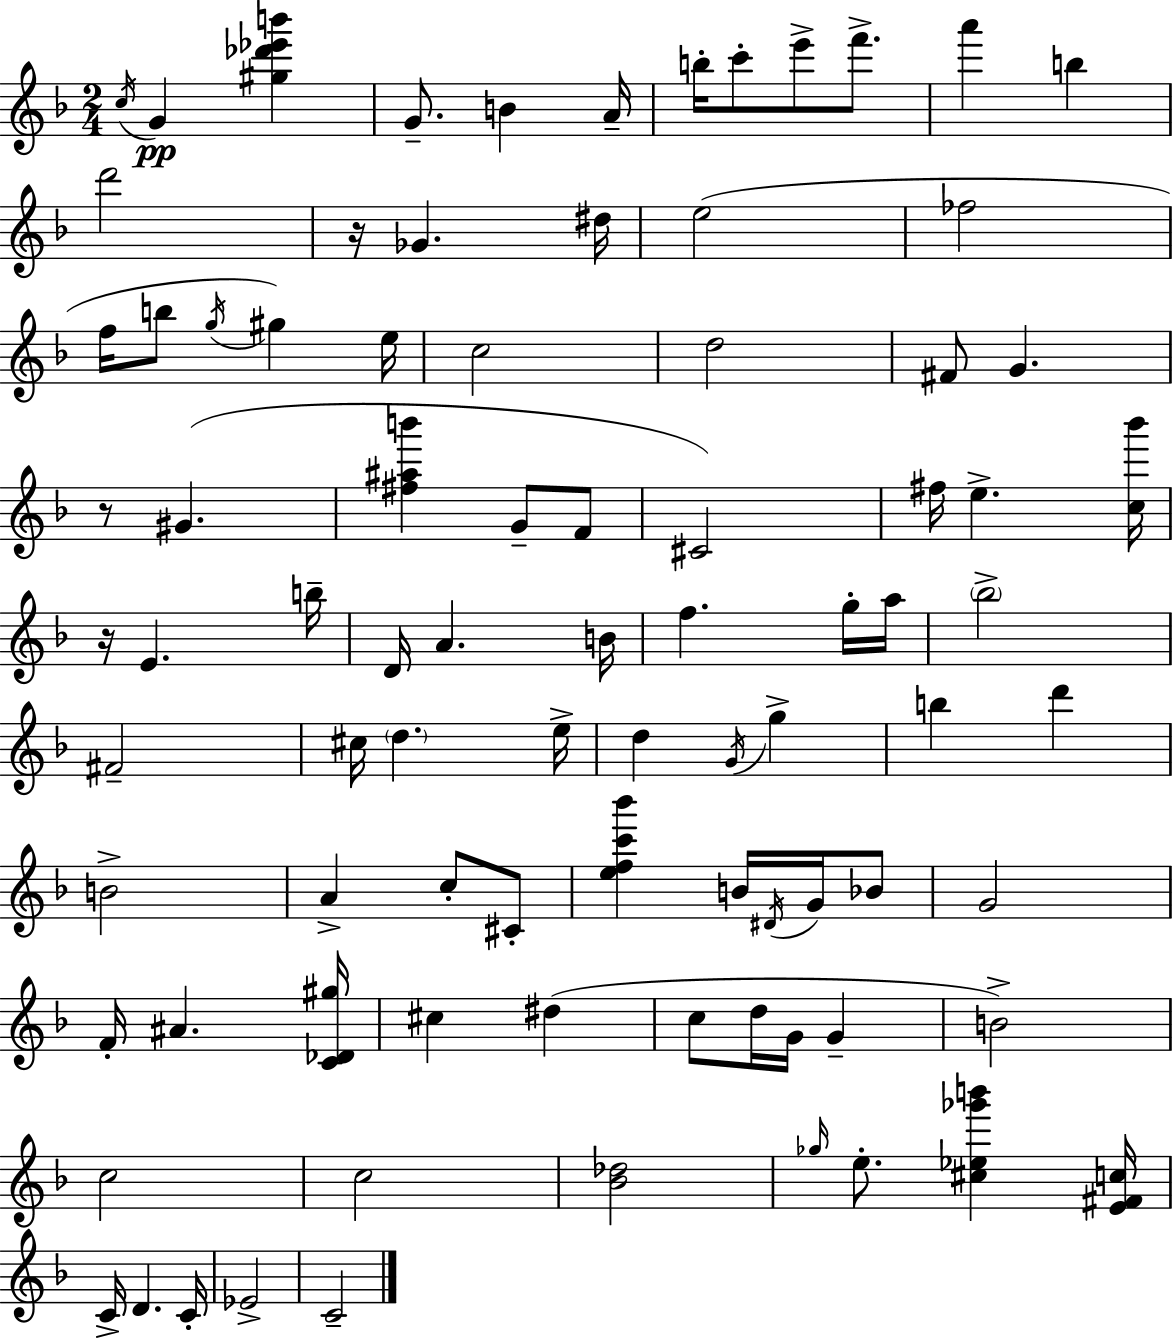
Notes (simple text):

{C5/s} G4/q [G#5,Db6,Eb6,B6]/q G4/e. B4/q A4/s B5/s C6/e E6/e F6/e. A6/q B5/q D6/h R/s Gb4/q. D#5/s E5/h Fb5/h F5/s B5/e {G5/s} G#5/q E5/s C5/h D5/h F#4/e G4/q. R/e G#4/q. [F#5,A#5,B6]/q G4/e F4/e C#4/h F#5/s E5/q. [C5,Bb6]/s R/s E4/q. B5/s D4/s A4/q. B4/s F5/q. G5/s A5/s Bb5/h F#4/h C#5/s D5/q. E5/s D5/q {G4/s} G5/q B5/q D6/q B4/h A4/q C5/e C#4/e [E5,F5,C6,Bb6]/q B4/s {D#4/s} G4/s Bb4/e G4/h F4/s A#4/q. [C4,Db4,G#5]/s C#5/q D#5/q C5/e D5/s G4/s G4/q B4/h C5/h C5/h [Bb4,Db5]/h {Gb5/s} E5/e. [C#5,Eb5,Gb6,B6]/q [E4,F#4,C5]/s C4/s D4/q. C4/s Eb4/h C4/h